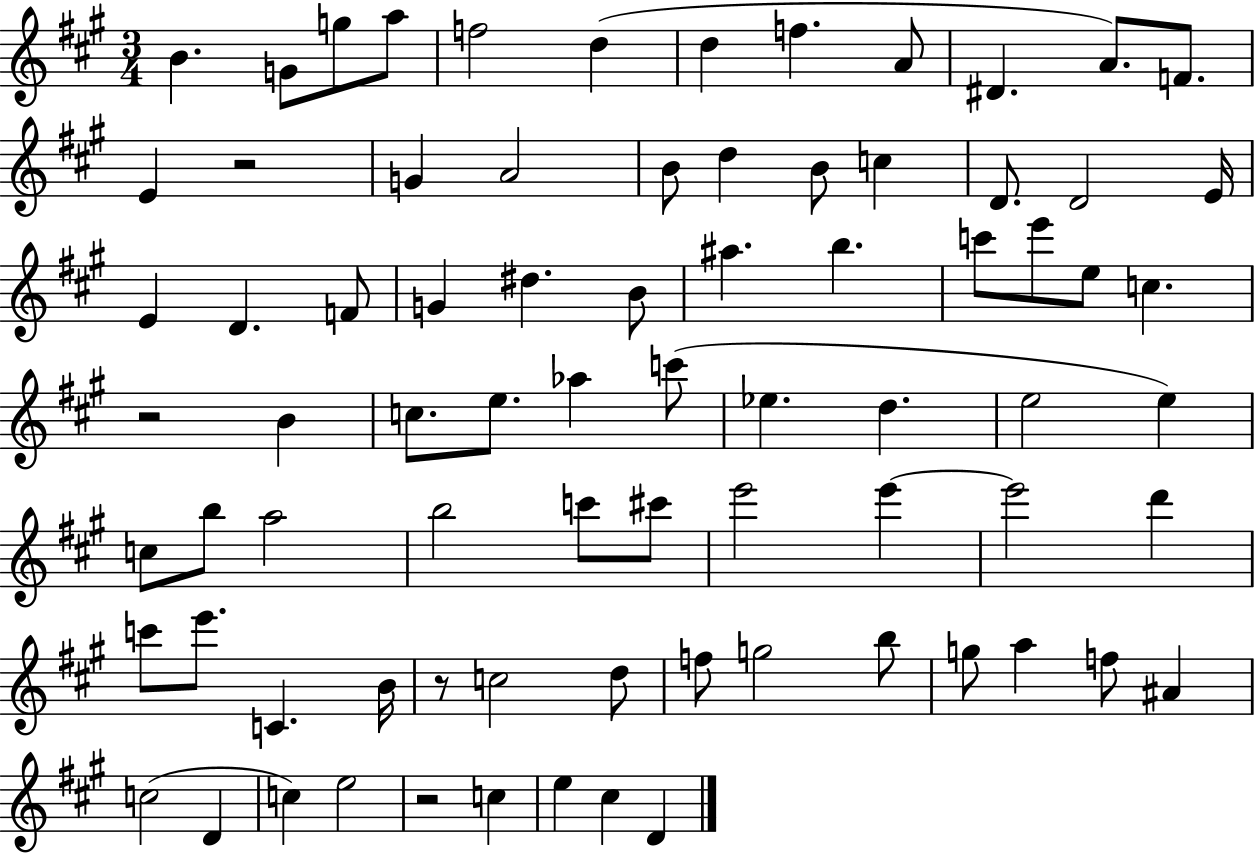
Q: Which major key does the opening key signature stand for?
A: A major